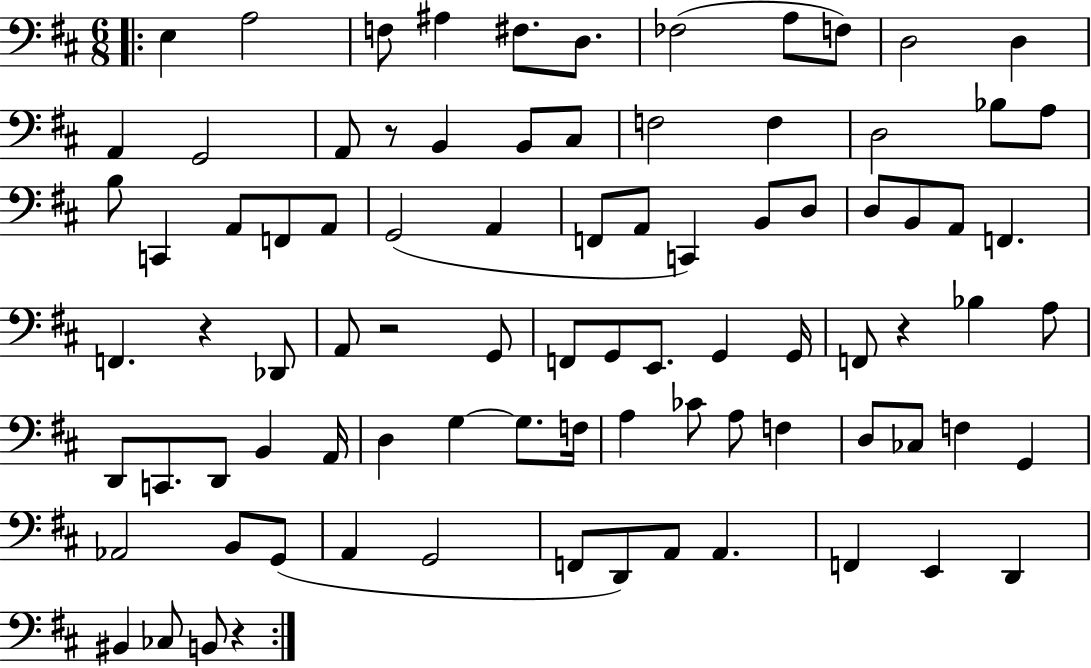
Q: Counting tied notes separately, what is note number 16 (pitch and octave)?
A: B2